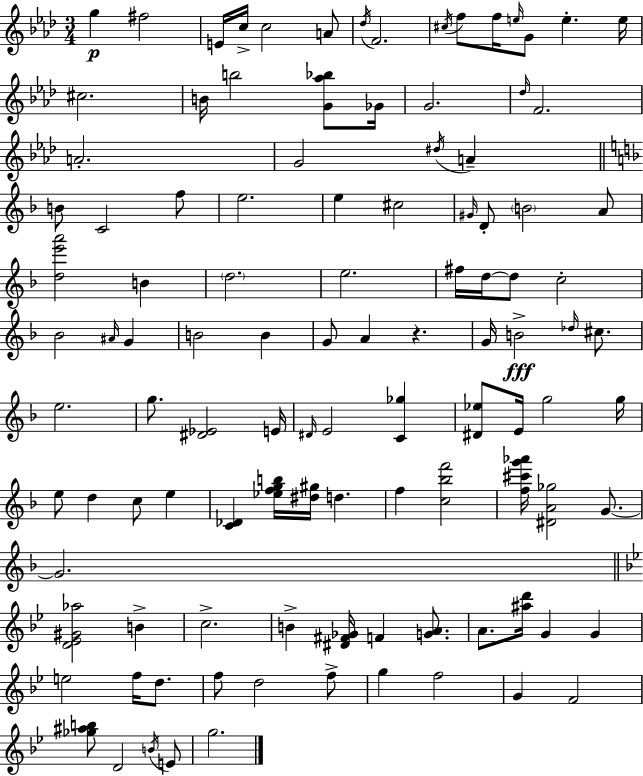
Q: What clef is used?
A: treble